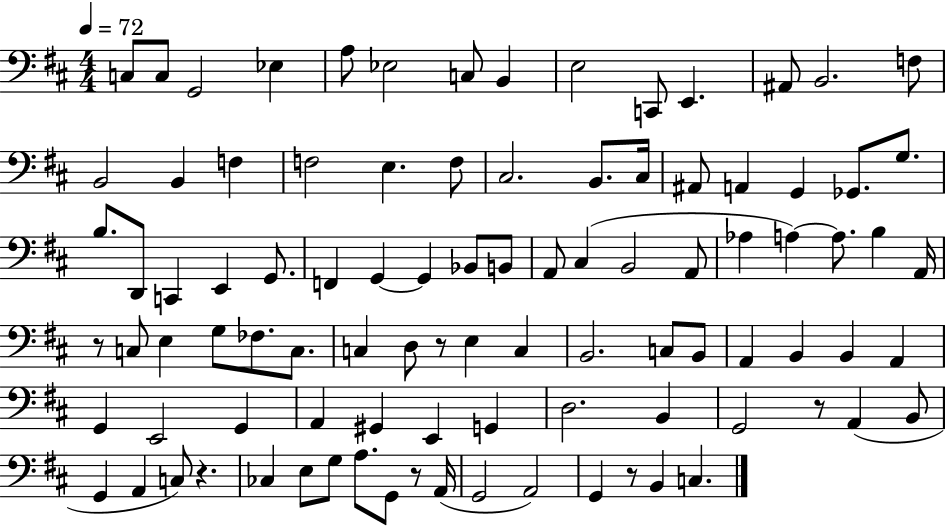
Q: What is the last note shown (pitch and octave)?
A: C3